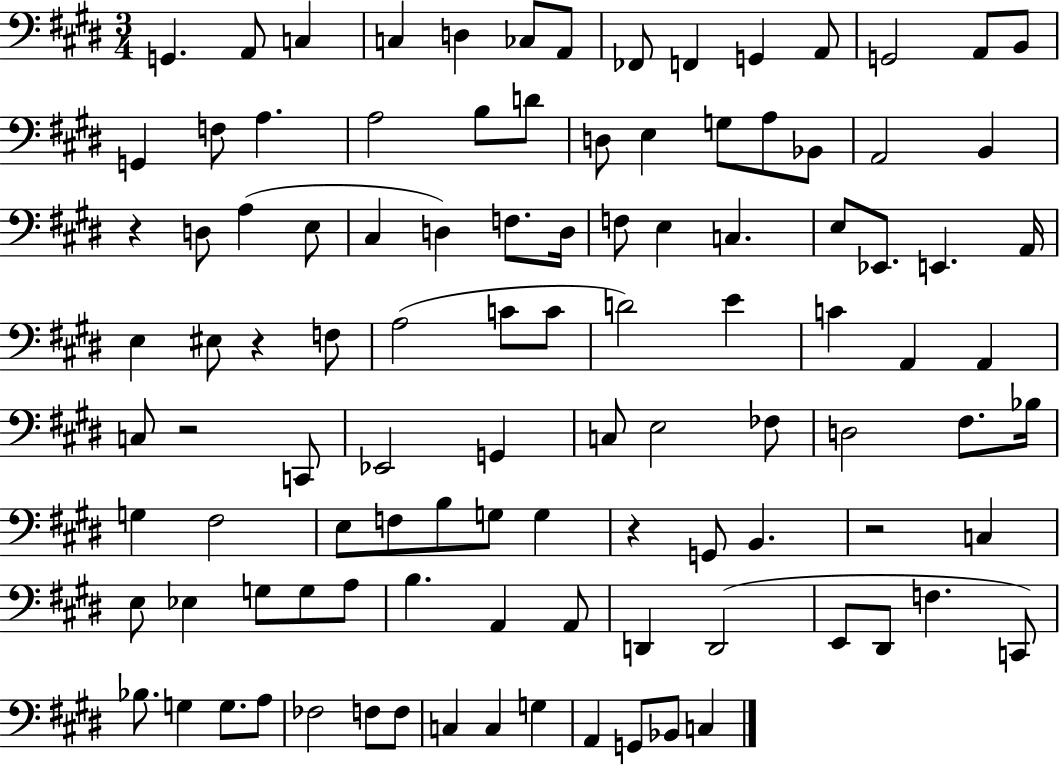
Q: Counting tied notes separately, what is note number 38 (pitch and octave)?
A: E3